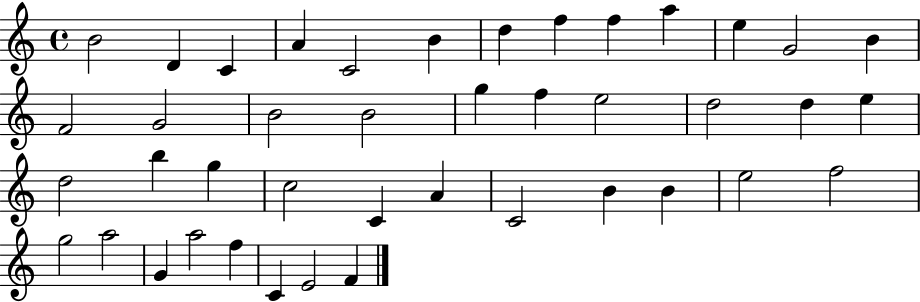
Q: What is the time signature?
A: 4/4